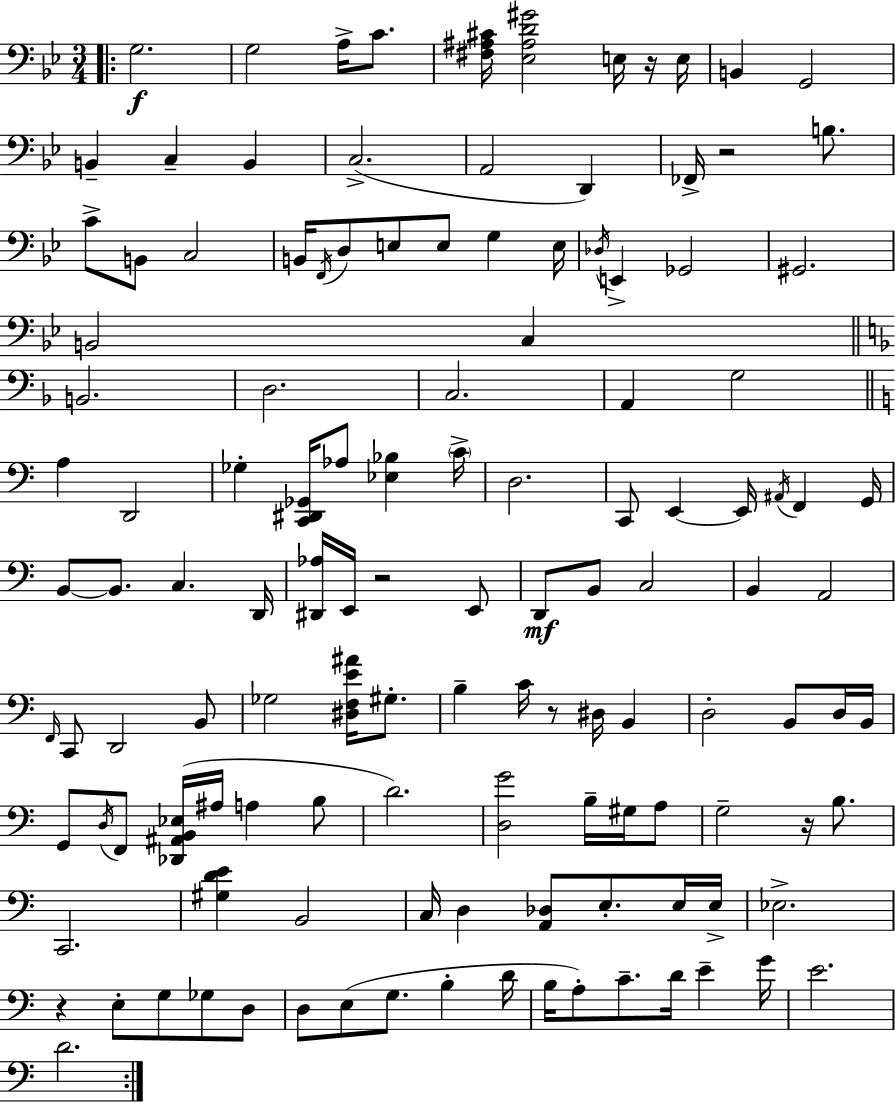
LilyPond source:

{
  \clef bass
  \numericTimeSignature
  \time 3/4
  \key g \minor
  \repeat volta 2 { \bar ".|:" g2.\f | g2 a16-> c'8. | <fis ais cis'>16 <ees ais d' gis'>2 e16 r16 e16 | b,4 g,2 | \break b,4-- c4-- b,4 | c2.->( | a,2 d,4) | fes,16-> r2 b8. | \break c'8-> b,8 c2 | b,16 \acciaccatura { f,16 } d8 e8 e8 g4 e16 | \acciaccatura { des16 } e,4-> ges,2 | gis,2. | \break b,2 c4 | \bar "||" \break \key f \major b,2. | d2. | c2. | a,4 g2 | \break \bar "||" \break \key c \major a4 d,2 | ges4-. <c, dis, ges,>16 aes8 <ees bes>4 \parenthesize c'16-> | d2. | c,8 e,4~ e,16 \acciaccatura { ais,16 } f,4 g,16 | \break b,8~ b,8. c4. d,16 | <dis, aes>16 e,16 r2 e,8 | d,8\mf b,8 c2 | b,4 a,2 | \break \grace { f,16 } c,8 d,2 b,8 | ges2 <dis f e' ais'>16 gis8.-. | b4-- c'16 r8 dis16 b,4 | d2-. b,8 d16 b,16 | \break g,8 \acciaccatura { d16 } f,8 <des, ais, b, ees>16( ais16 a4 b8 | d'2.) | <d g'>2 b16-- gis16 a8 | g2-- r16 b8. | \break c,2. | <gis d' e'>4 b,2 | c16 d4 <a, des>8 e8.-. e16 e16-> | ees2.-> | \break r4 e8-. g8 ges8 d8 | d8 e8( g8. b4-. d'16 | b16 a8-.) c'8.-- d'16 e'4-- g'16 | e'2. | \break d'2. | }
}